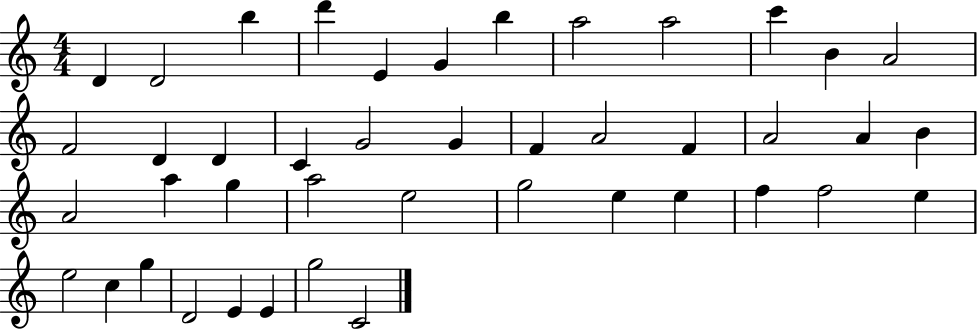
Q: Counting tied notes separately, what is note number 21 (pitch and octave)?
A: F4